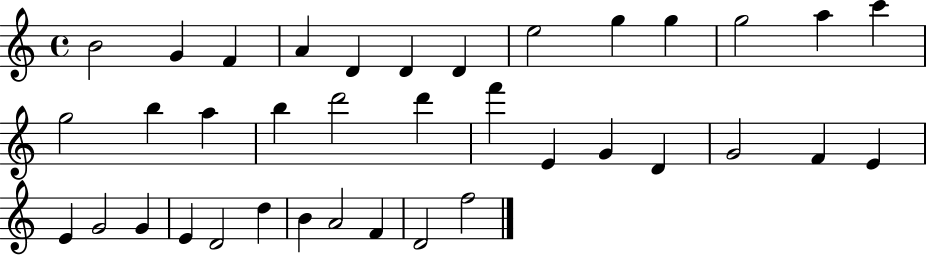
B4/h G4/q F4/q A4/q D4/q D4/q D4/q E5/h G5/q G5/q G5/h A5/q C6/q G5/h B5/q A5/q B5/q D6/h D6/q F6/q E4/q G4/q D4/q G4/h F4/q E4/q E4/q G4/h G4/q E4/q D4/h D5/q B4/q A4/h F4/q D4/h F5/h